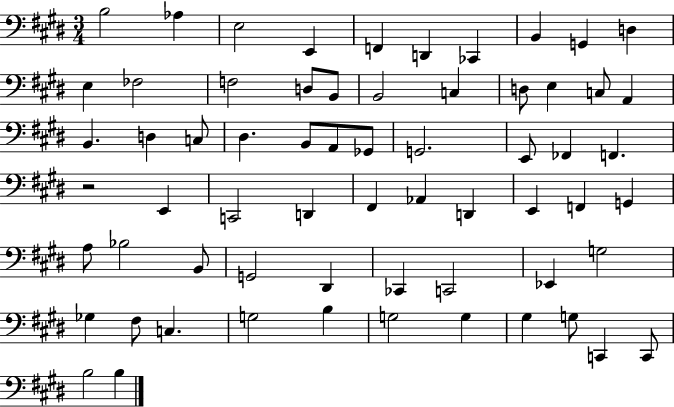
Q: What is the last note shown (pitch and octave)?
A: B3